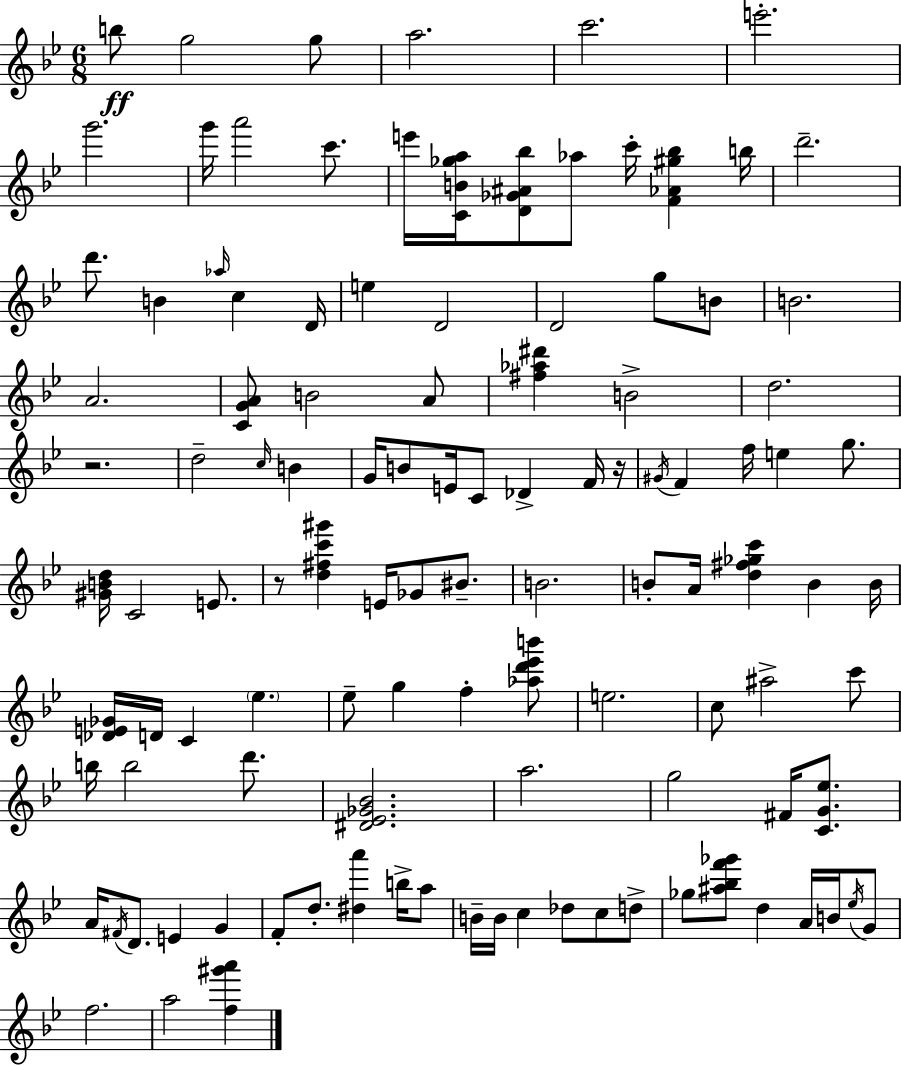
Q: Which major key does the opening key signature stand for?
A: Bb major